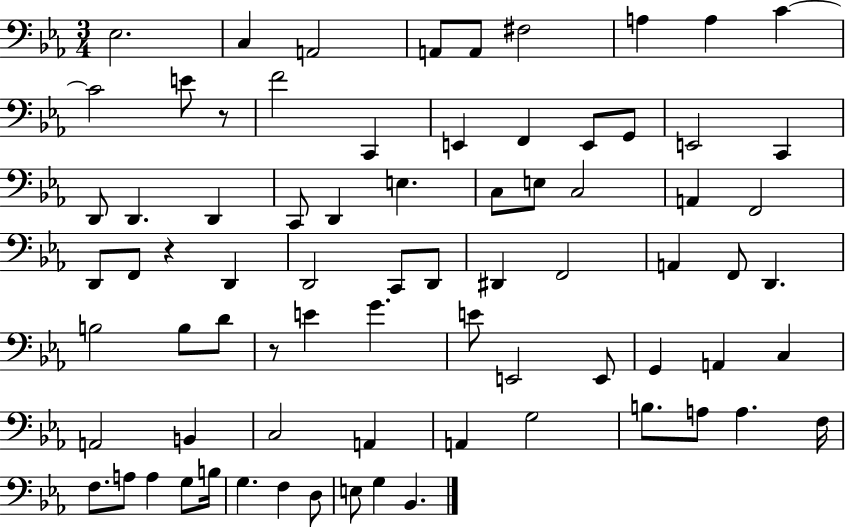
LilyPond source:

{
  \clef bass
  \numericTimeSignature
  \time 3/4
  \key ees \major
  ees2. | c4 a,2 | a,8 a,8 fis2 | a4 a4 c'4~ | \break c'2 e'8 r8 | f'2 c,4 | e,4 f,4 e,8 g,8 | e,2 c,4 | \break d,8 d,4. d,4 | c,8 d,4 e4. | c8 e8 c2 | a,4 f,2 | \break d,8 f,8 r4 d,4 | d,2 c,8 d,8 | dis,4 f,2 | a,4 f,8 d,4. | \break b2 b8 d'8 | r8 e'4 g'4. | e'8 e,2 e,8 | g,4 a,4 c4 | \break a,2 b,4 | c2 a,4 | a,4 g2 | b8. a8 a4. f16 | \break f8. a8 a4 g8 b16 | g4. f4 d8 | e8 g4 bes,4. | \bar "|."
}